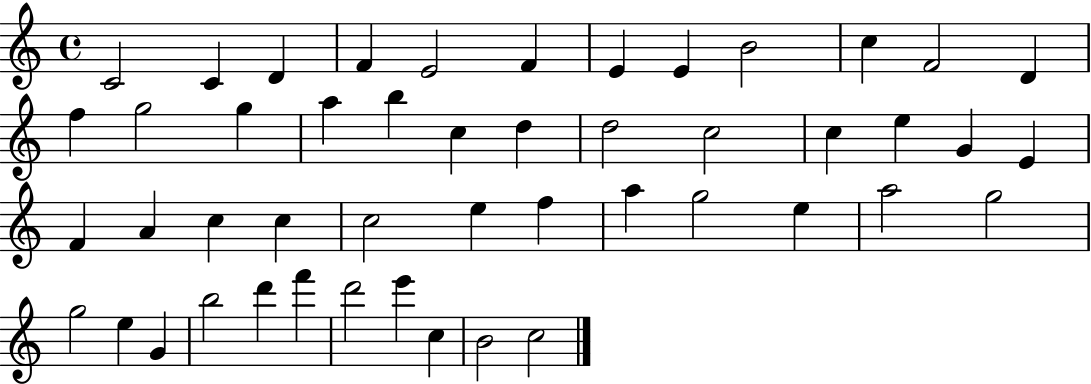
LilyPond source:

{
  \clef treble
  \time 4/4
  \defaultTimeSignature
  \key c \major
  c'2 c'4 d'4 | f'4 e'2 f'4 | e'4 e'4 b'2 | c''4 f'2 d'4 | \break f''4 g''2 g''4 | a''4 b''4 c''4 d''4 | d''2 c''2 | c''4 e''4 g'4 e'4 | \break f'4 a'4 c''4 c''4 | c''2 e''4 f''4 | a''4 g''2 e''4 | a''2 g''2 | \break g''2 e''4 g'4 | b''2 d'''4 f'''4 | d'''2 e'''4 c''4 | b'2 c''2 | \break \bar "|."
}